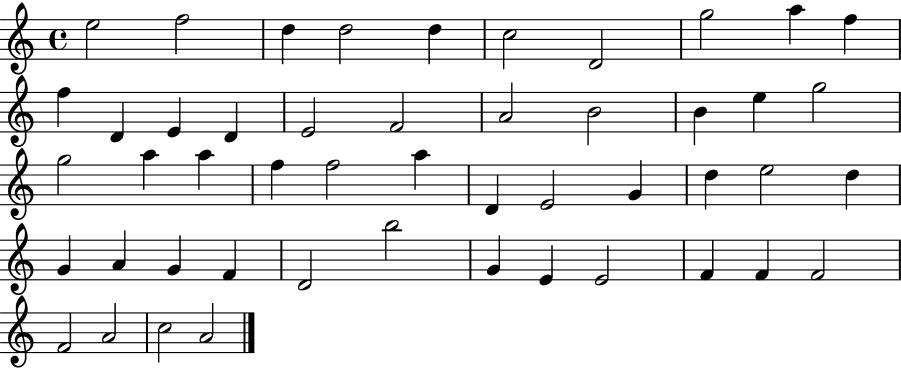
E5/h F5/h D5/q D5/h D5/q C5/h D4/h G5/h A5/q F5/q F5/q D4/q E4/q D4/q E4/h F4/h A4/h B4/h B4/q E5/q G5/h G5/h A5/q A5/q F5/q F5/h A5/q D4/q E4/h G4/q D5/q E5/h D5/q G4/q A4/q G4/q F4/q D4/h B5/h G4/q E4/q E4/h F4/q F4/q F4/h F4/h A4/h C5/h A4/h